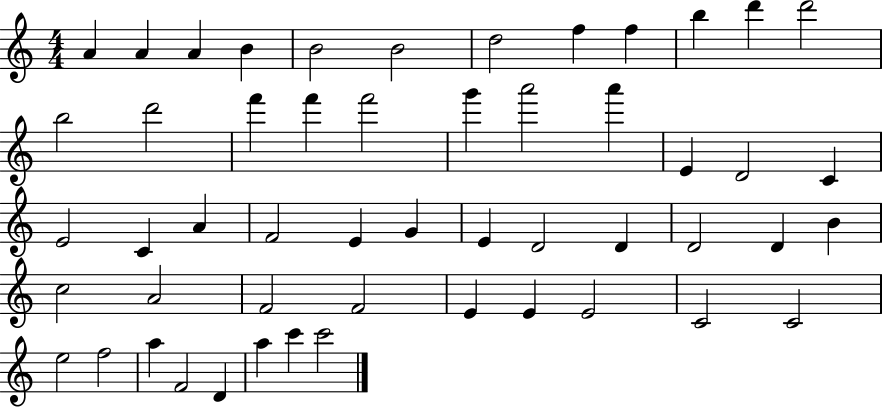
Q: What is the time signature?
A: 4/4